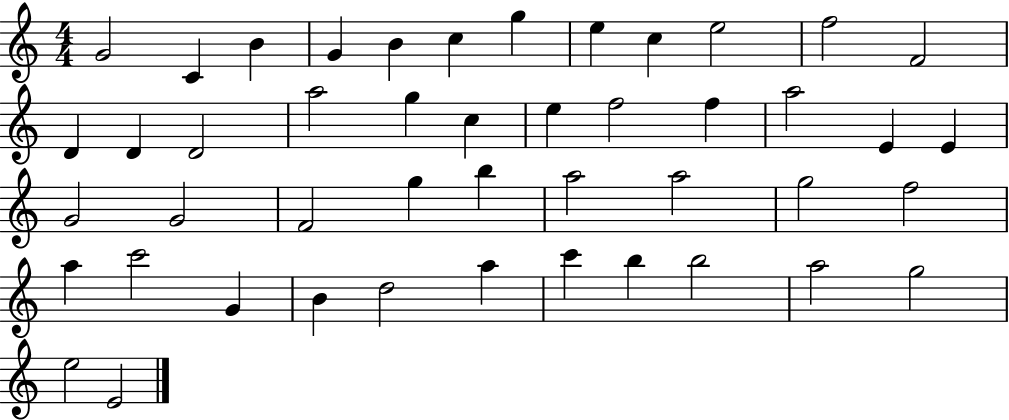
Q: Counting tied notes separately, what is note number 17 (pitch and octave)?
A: G5